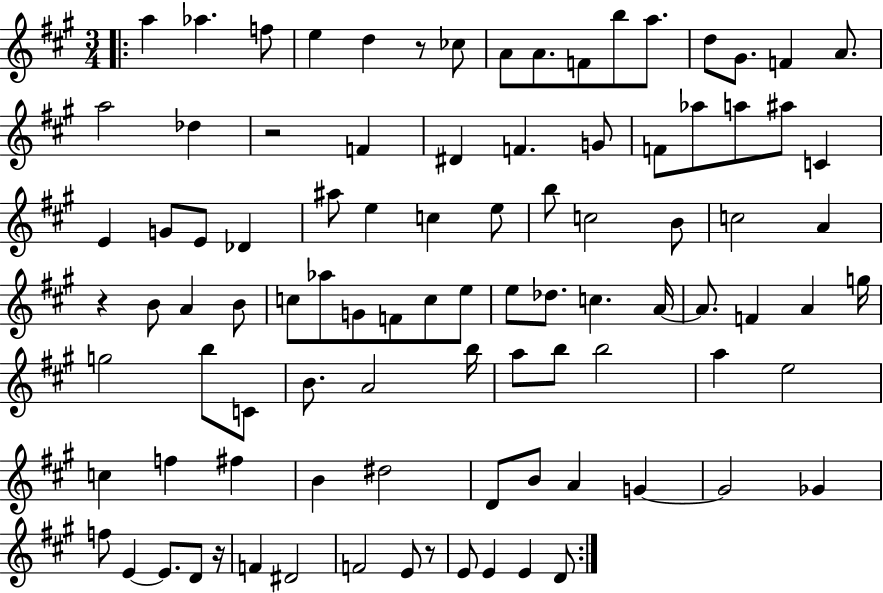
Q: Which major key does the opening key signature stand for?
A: A major